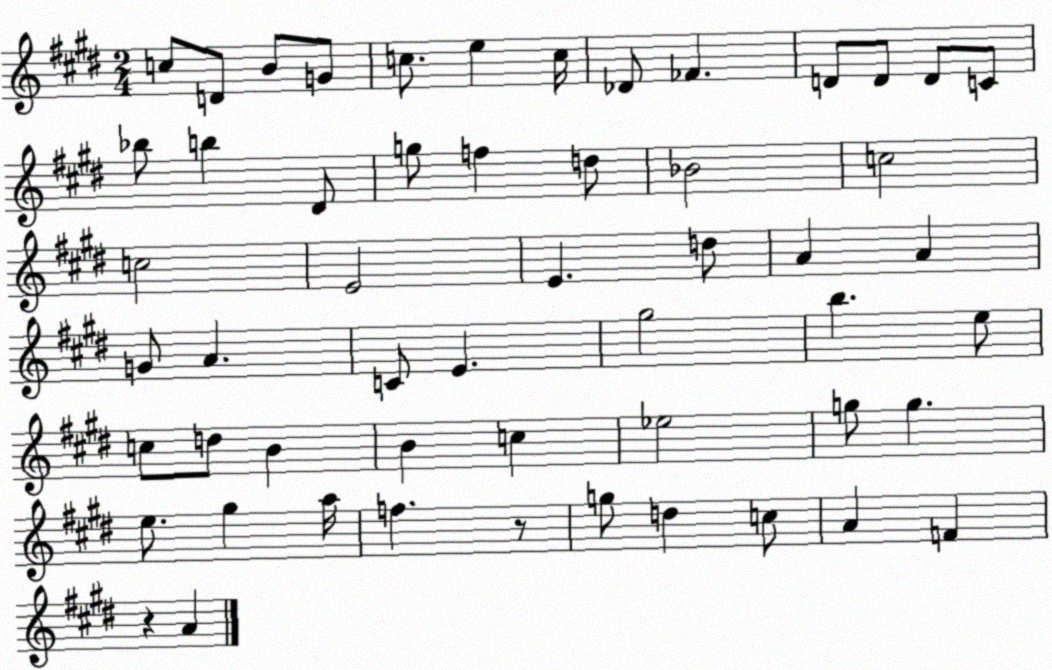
X:1
T:
M:2/4
L:1/8
K:E
=c =D B =G | =c3/2 e2 =c/2 | _D _F3 | =D =D =D =C |
_b =b2 D | =g =f2 =d | _B4 | =c4 |
=c4 | E4 | E3 =d | A2 A2 |
=G A3 | =C E3 | g4 | b3 e |
=c =d B2 | B2 =c2 | _e4 | =g =g3 |
e3/2 g2 a/2 | =f3 z | =g =d2 =c | A2 =F2 |
z2 A2 |]